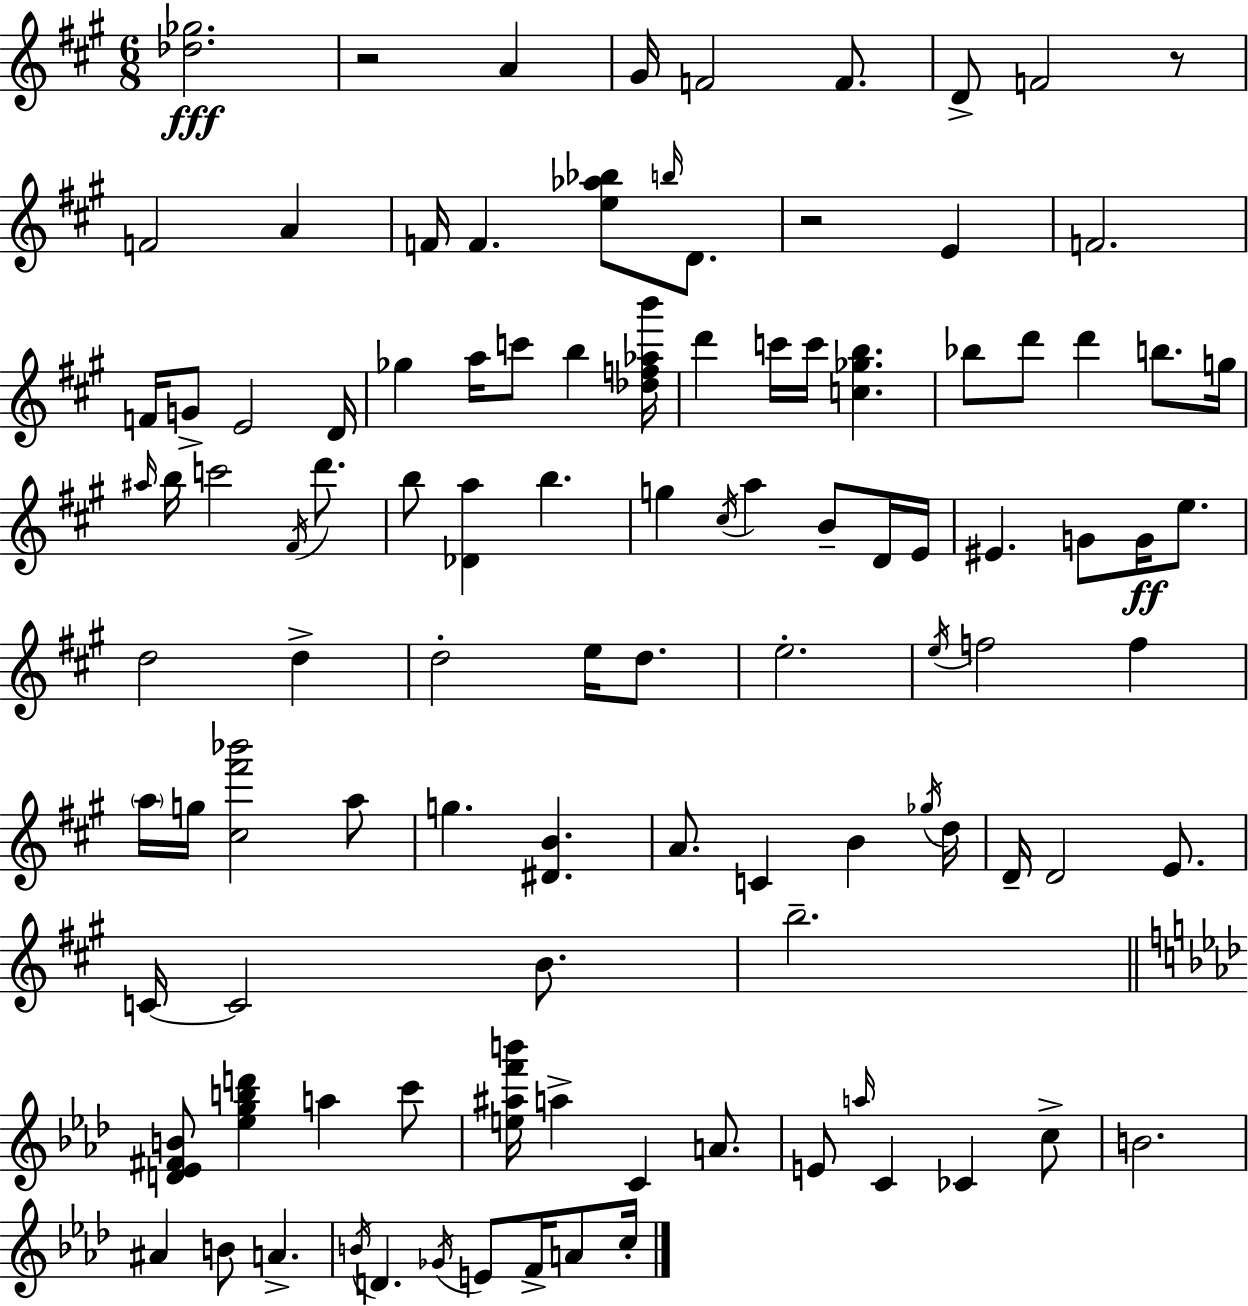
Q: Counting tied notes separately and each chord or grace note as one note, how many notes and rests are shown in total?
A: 106